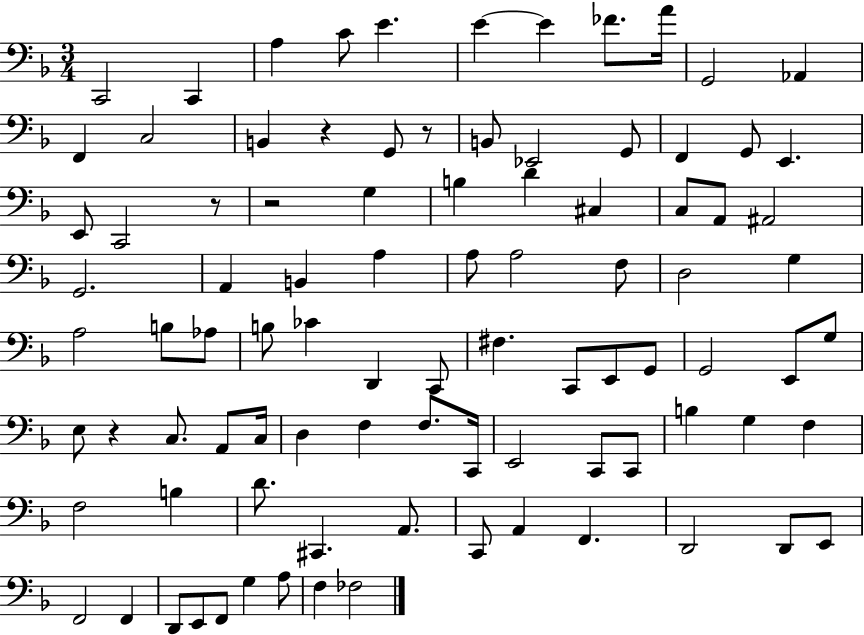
C2/h C2/q A3/q C4/e E4/q. E4/q E4/q Fb4/e. A4/s G2/h Ab2/q F2/q C3/h B2/q R/q G2/e R/e B2/e Eb2/h G2/e F2/q G2/e E2/q. E2/e C2/h R/e R/h G3/q B3/q D4/q C#3/q C3/e A2/e A#2/h G2/h. A2/q B2/q A3/q A3/e A3/h F3/e D3/h G3/q A3/h B3/e Ab3/e B3/e Cb4/q D2/q C2/e F#3/q. C2/e E2/e G2/e G2/h E2/e G3/e E3/e R/q C3/e. A2/e C3/s D3/q F3/q F3/e. C2/s E2/h C2/e C2/e B3/q G3/q F3/q F3/h B3/q D4/e. C#2/q. A2/e. C2/e A2/q F2/q. D2/h D2/e E2/e F2/h F2/q D2/e E2/e F2/e G3/q A3/e F3/q Fb3/h